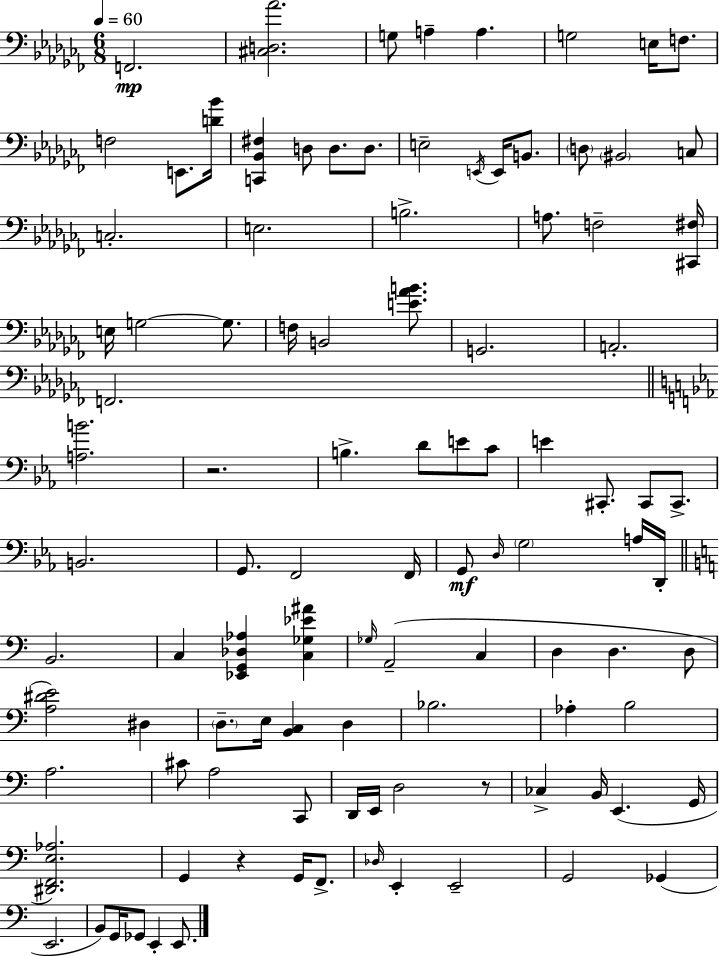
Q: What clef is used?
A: bass